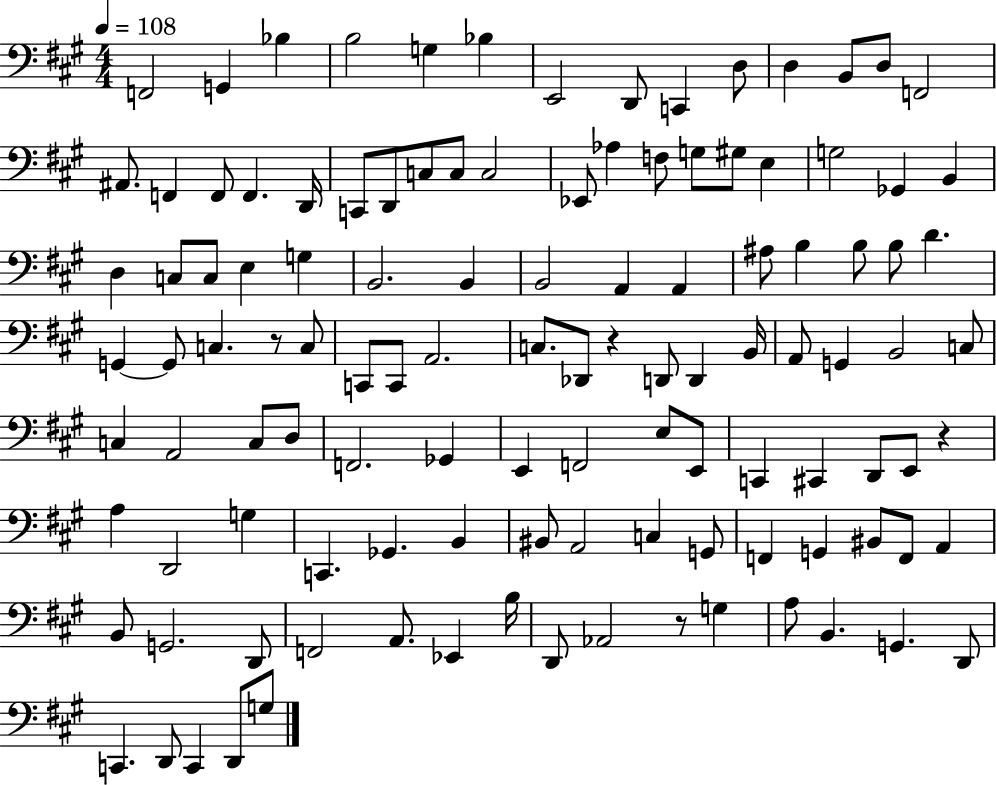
F2/h G2/q Bb3/q B3/h G3/q Bb3/q E2/h D2/e C2/q D3/e D3/q B2/e D3/e F2/h A#2/e. F2/q F2/e F2/q. D2/s C2/e D2/e C3/e C3/e C3/h Eb2/e Ab3/q F3/e G3/e G#3/e E3/q G3/h Gb2/q B2/q D3/q C3/e C3/e E3/q G3/q B2/h. B2/q B2/h A2/q A2/q A#3/e B3/q B3/e B3/e D4/q. G2/q G2/e C3/q. R/e C3/e C2/e C2/e A2/h. C3/e. Db2/e R/q D2/e D2/q B2/s A2/e G2/q B2/h C3/e C3/q A2/h C3/e D3/e F2/h. Gb2/q E2/q F2/h E3/e E2/e C2/q C#2/q D2/e E2/e R/q A3/q D2/h G3/q C2/q. Gb2/q. B2/q B#2/e A2/h C3/q G2/e F2/q G2/q B#2/e F2/e A2/q B2/e G2/h. D2/e F2/h A2/e. Eb2/q B3/s D2/e Ab2/h R/e G3/q A3/e B2/q. G2/q. D2/e C2/q. D2/e C2/q D2/e G3/e